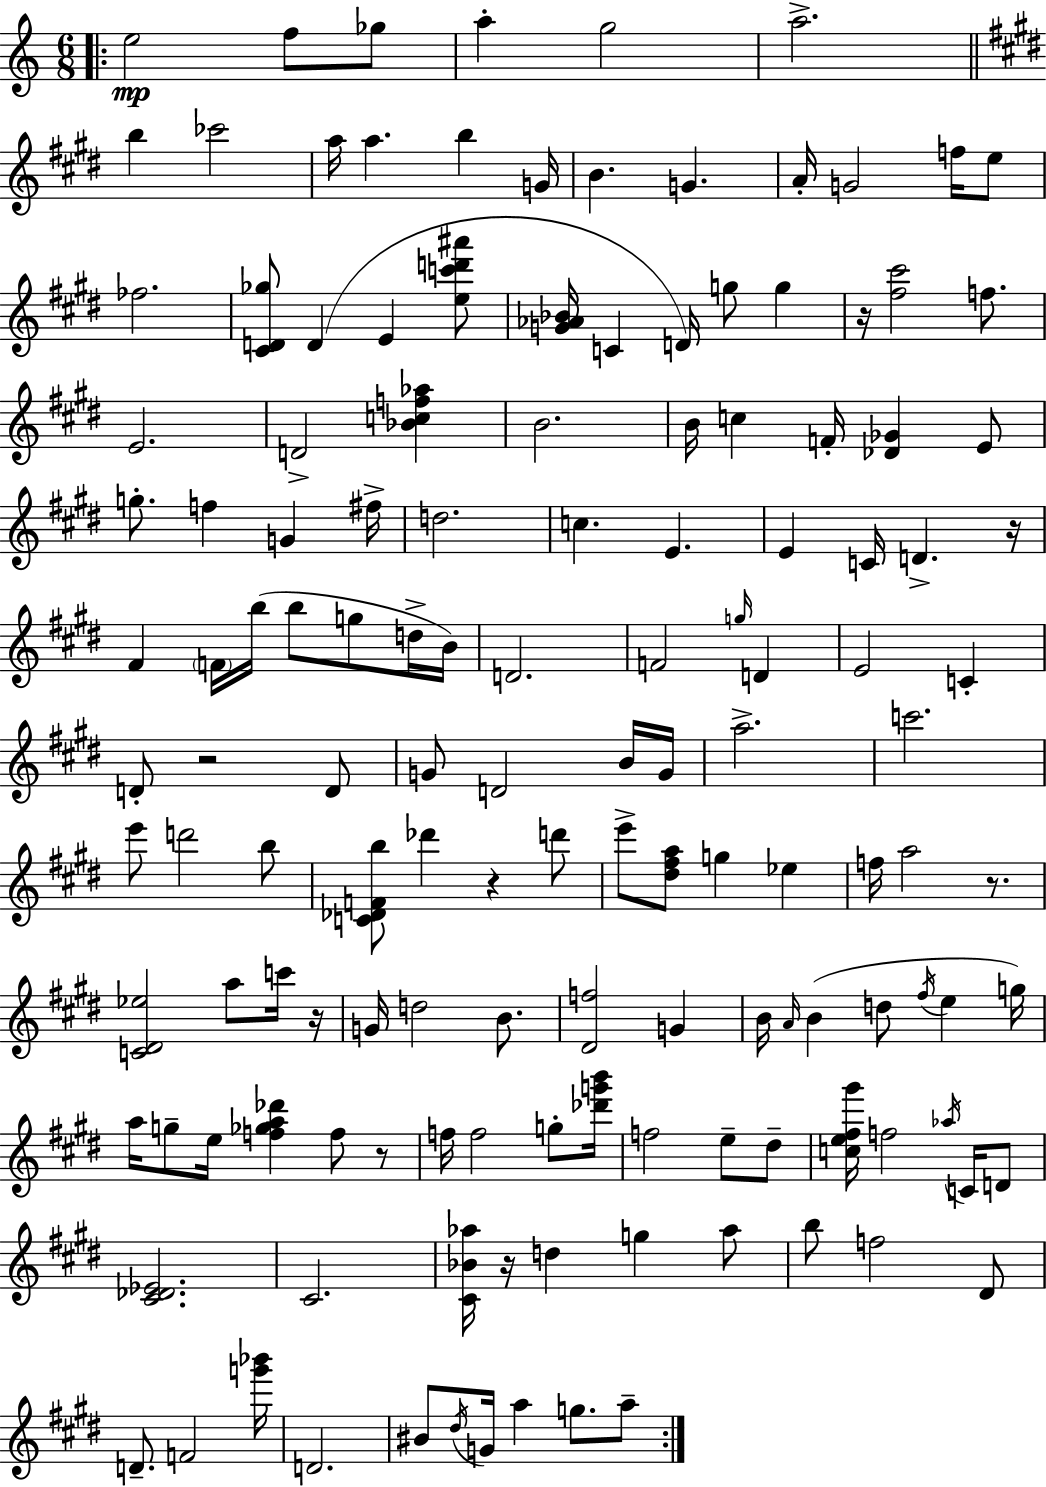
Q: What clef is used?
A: treble